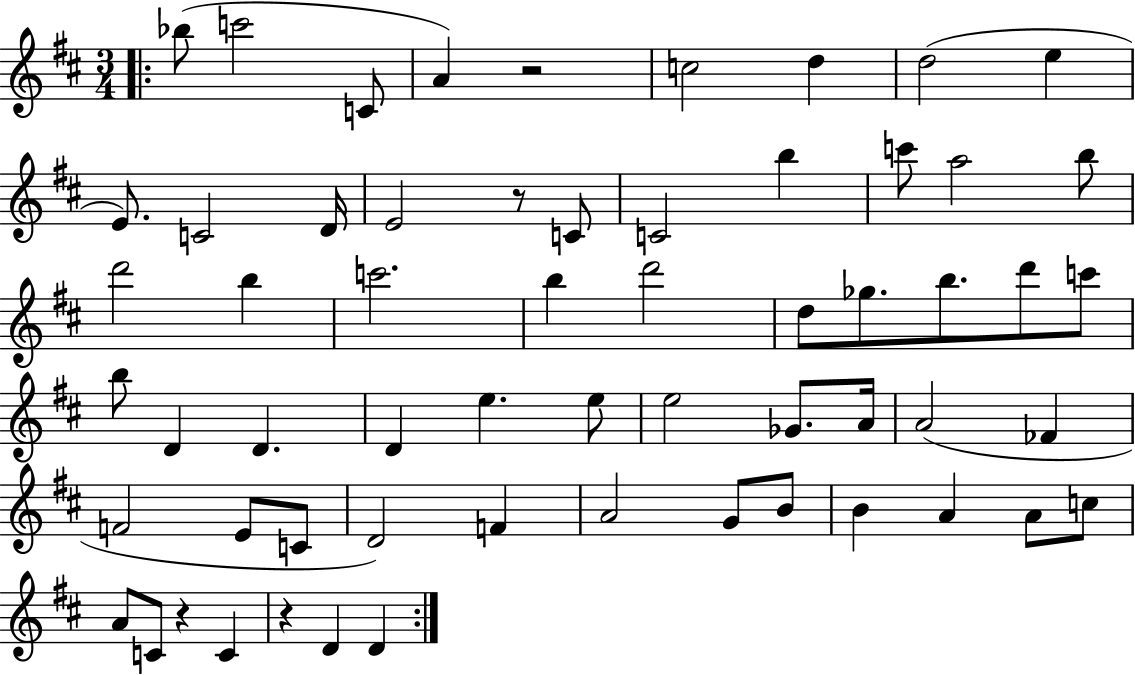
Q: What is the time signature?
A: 3/4